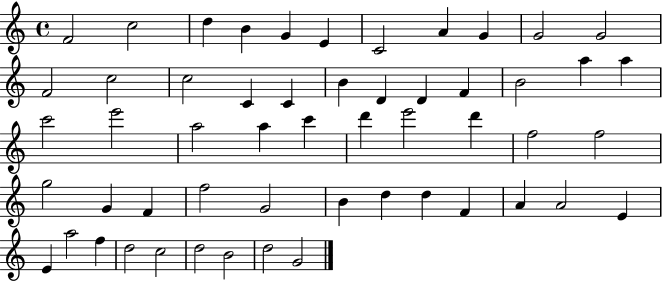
X:1
T:
M:C
L:1/8
K:C
F4 c4 | d2 B2 G2 E2 | C4 A2 G2 | G4 G4 |
F4 c4 | c4 C2 C2 | B2 D2 D2 F2 | B4 a2 a2 |
c'4 e'4 | a4 a2 c'2 | d'2 e'4 d'2 | f4 f4 |
g4 G2 F2 | f4 G4 | B2 d2 d2 F2 | A2 A4 E2 |
E2 a4 f2 | d4 c4 | d4 B4 | d4 G4 |]